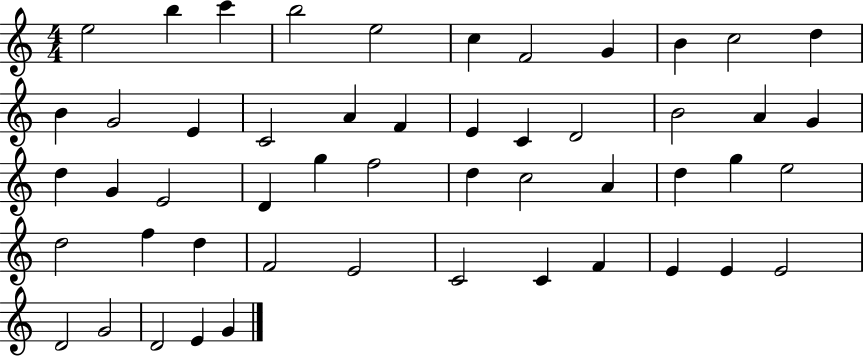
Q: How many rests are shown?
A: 0